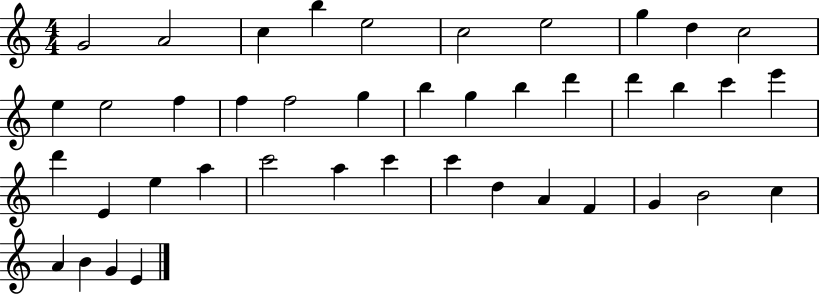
X:1
T:
M:4/4
L:1/8
K:C
G4 A4 | c2 b2 e4 | c4 e4 | g2 d2 c4 |
e2 e4 f2 | f2 f4 g2 | b2 g2 b2 d'2 | d'2 b2 c'2 e'2 |
d'2 E2 e2 a2 | c'4 a2 c'2 | c'2 d2 A2 F2 | G2 B4 c2 |
A2 B2 G2 E2 |]